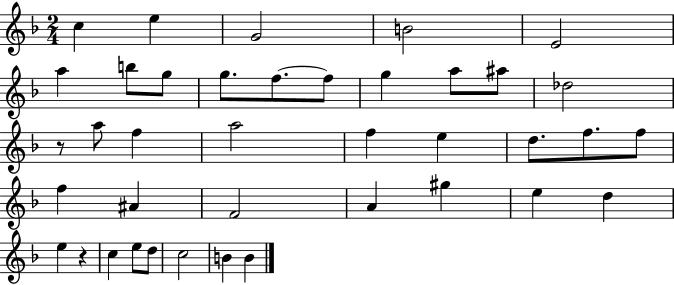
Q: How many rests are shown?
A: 2